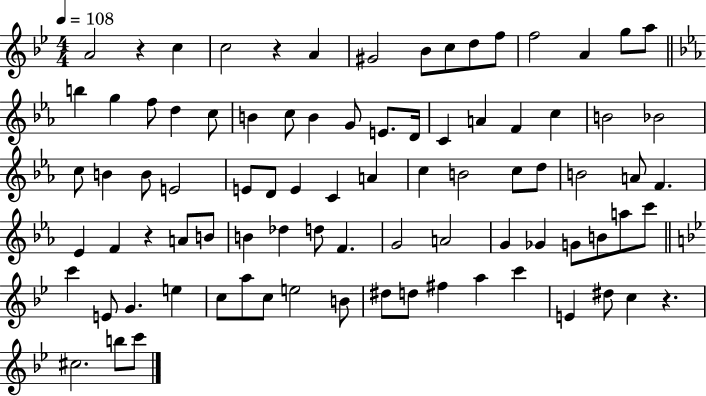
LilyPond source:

{
  \clef treble
  \numericTimeSignature
  \time 4/4
  \key bes \major
  \tempo 4 = 108
  a'2 r4 c''4 | c''2 r4 a'4 | gis'2 bes'8 c''8 d''8 f''8 | f''2 a'4 g''8 a''8 | \break \bar "||" \break \key ees \major b''4 g''4 f''8 d''4 c''8 | b'4 c''8 b'4 g'8 e'8. d'16 | c'4 a'4 f'4 c''4 | b'2 bes'2 | \break c''8 b'4 b'8 e'2 | e'8 d'8 e'4 c'4 a'4 | c''4 b'2 c''8 d''8 | b'2 a'8 f'4. | \break ees'4 f'4 r4 a'8 b'8 | b'4 des''4 d''8 f'4. | g'2 a'2 | g'4 ges'4 g'8 b'8 a''8 c'''8 | \break \bar "||" \break \key bes \major c'''4 e'8 g'4. e''4 | c''8 a''8 c''8 e''2 b'8 | dis''8 d''8 fis''4 a''4 c'''4 | e'4 dis''8 c''4 r4. | \break cis''2. b''8 c'''8 | \bar "|."
}